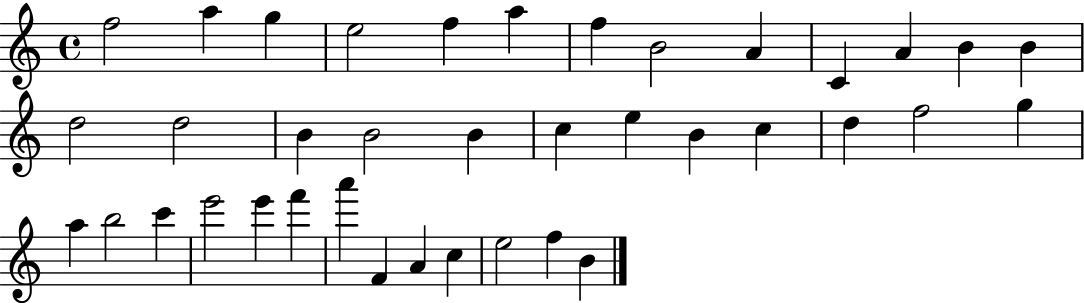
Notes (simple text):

F5/h A5/q G5/q E5/h F5/q A5/q F5/q B4/h A4/q C4/q A4/q B4/q B4/q D5/h D5/h B4/q B4/h B4/q C5/q E5/q B4/q C5/q D5/q F5/h G5/q A5/q B5/h C6/q E6/h E6/q F6/q A6/q F4/q A4/q C5/q E5/h F5/q B4/q